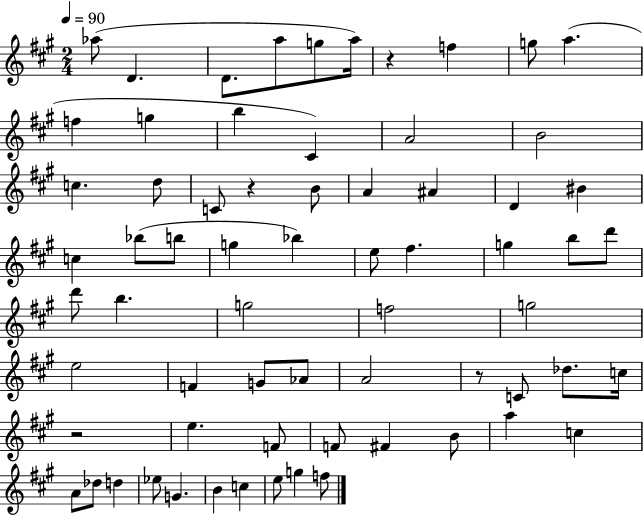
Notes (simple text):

Ab5/e D4/q. D4/e. A5/e G5/e A5/s R/q F5/q G5/e A5/q. F5/q G5/q B5/q C#4/q A4/h B4/h C5/q. D5/e C4/e R/q B4/e A4/q A#4/q D4/q B#4/q C5/q Bb5/e B5/e G5/q Bb5/q E5/e F#5/q. G5/q B5/e D6/e D6/e B5/q. G5/h F5/h G5/h E5/h F4/q G4/e Ab4/e A4/h R/e C4/e Db5/e. C5/s R/h E5/q. F4/e F4/e F#4/q B4/e A5/q C5/q A4/e Db5/e D5/q Eb5/e G4/q. B4/q C5/q E5/e G5/q F5/e